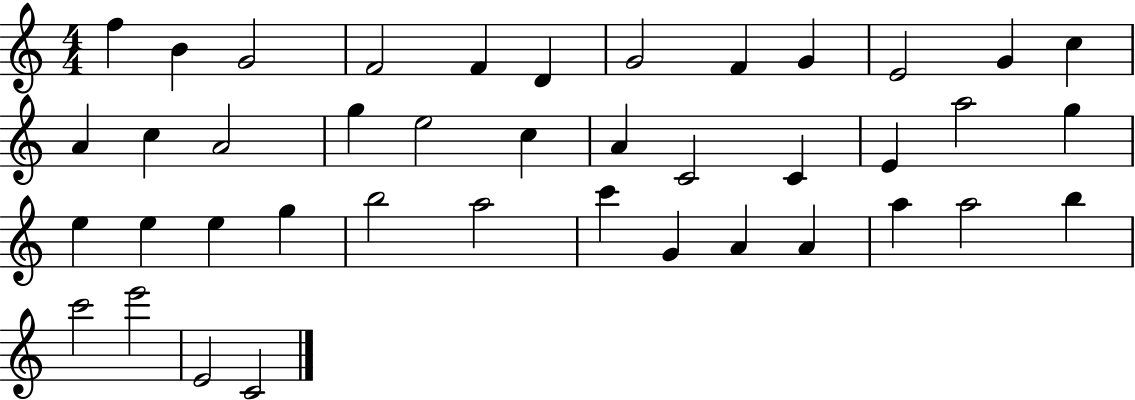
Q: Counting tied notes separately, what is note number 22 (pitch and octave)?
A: E4